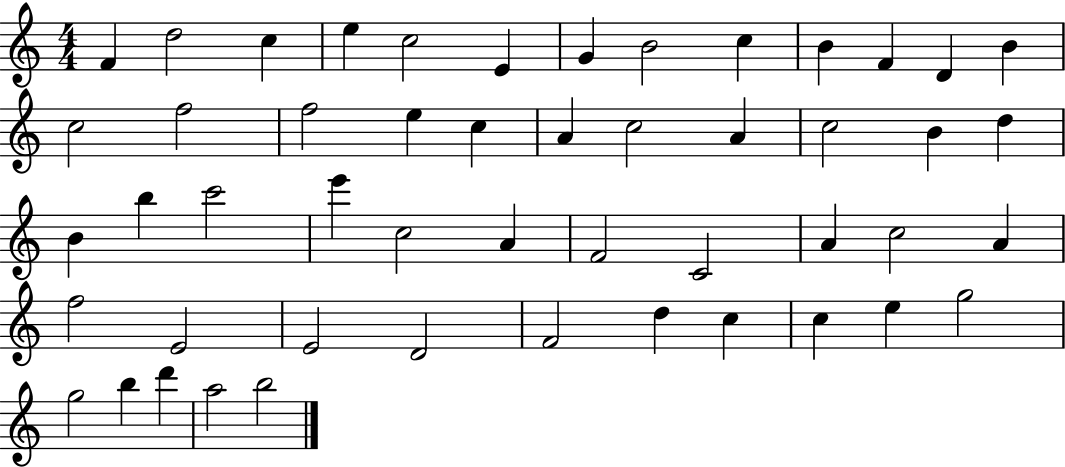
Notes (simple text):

F4/q D5/h C5/q E5/q C5/h E4/q G4/q B4/h C5/q B4/q F4/q D4/q B4/q C5/h F5/h F5/h E5/q C5/q A4/q C5/h A4/q C5/h B4/q D5/q B4/q B5/q C6/h E6/q C5/h A4/q F4/h C4/h A4/q C5/h A4/q F5/h E4/h E4/h D4/h F4/h D5/q C5/q C5/q E5/q G5/h G5/h B5/q D6/q A5/h B5/h